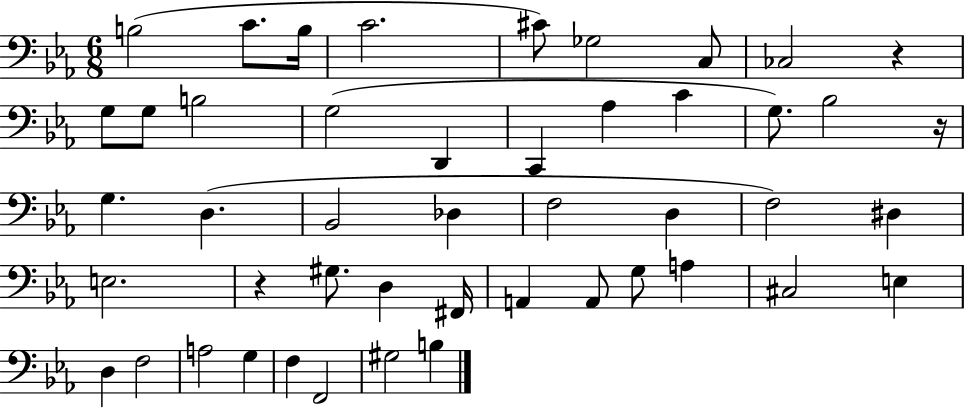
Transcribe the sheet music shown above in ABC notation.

X:1
T:
M:6/8
L:1/8
K:Eb clef=bass
(=B,4 C3/2 =B,/2 | C6 | ^C) _G,4 =C, | _C,4 z2 |
G, G, =B,4 | (G,4 D,,2 | C,,2 A,2 C2 | G,3/2) B,4 z/2 |
G,3 (D,3 | B,,4 _D,2 | F,4 D,2 | F,4) ^D,2 |
=E,6 | z2 ^G,3/2 D,2 ^F,,/2 | =A,,2 =A,, G, =A,2 | ^C,4 =E,2 |
D,2 F,4 | =A,4 G,2 | F,2 F,,4 | ^G,4 =B,2 |]